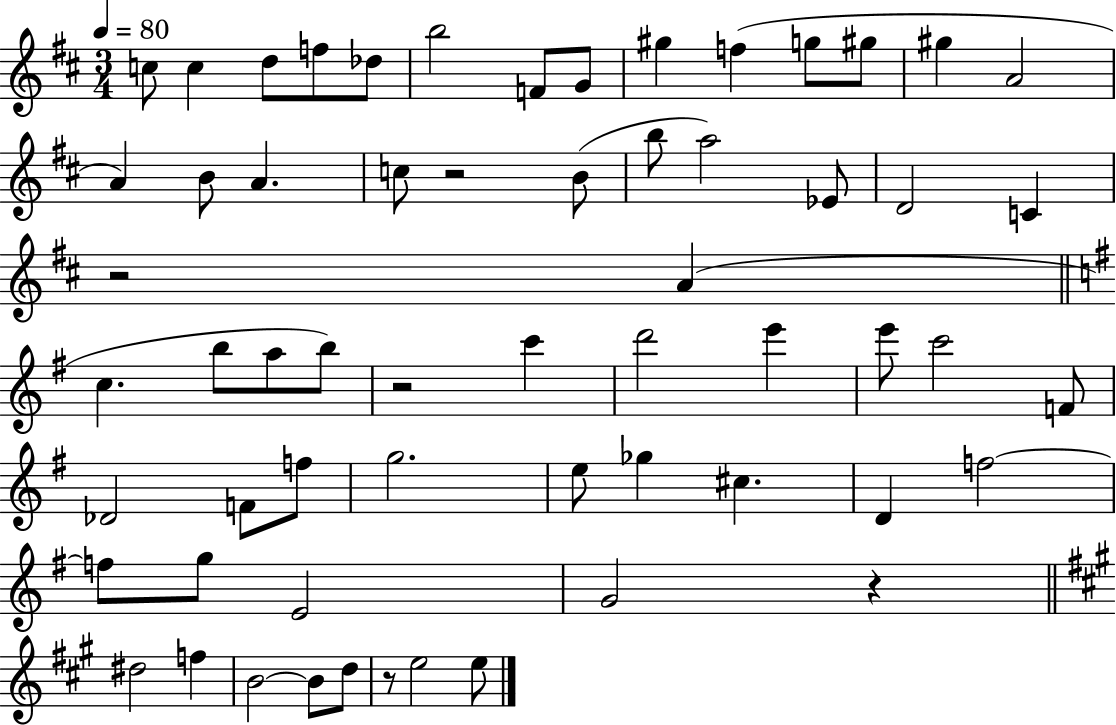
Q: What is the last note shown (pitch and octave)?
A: E5